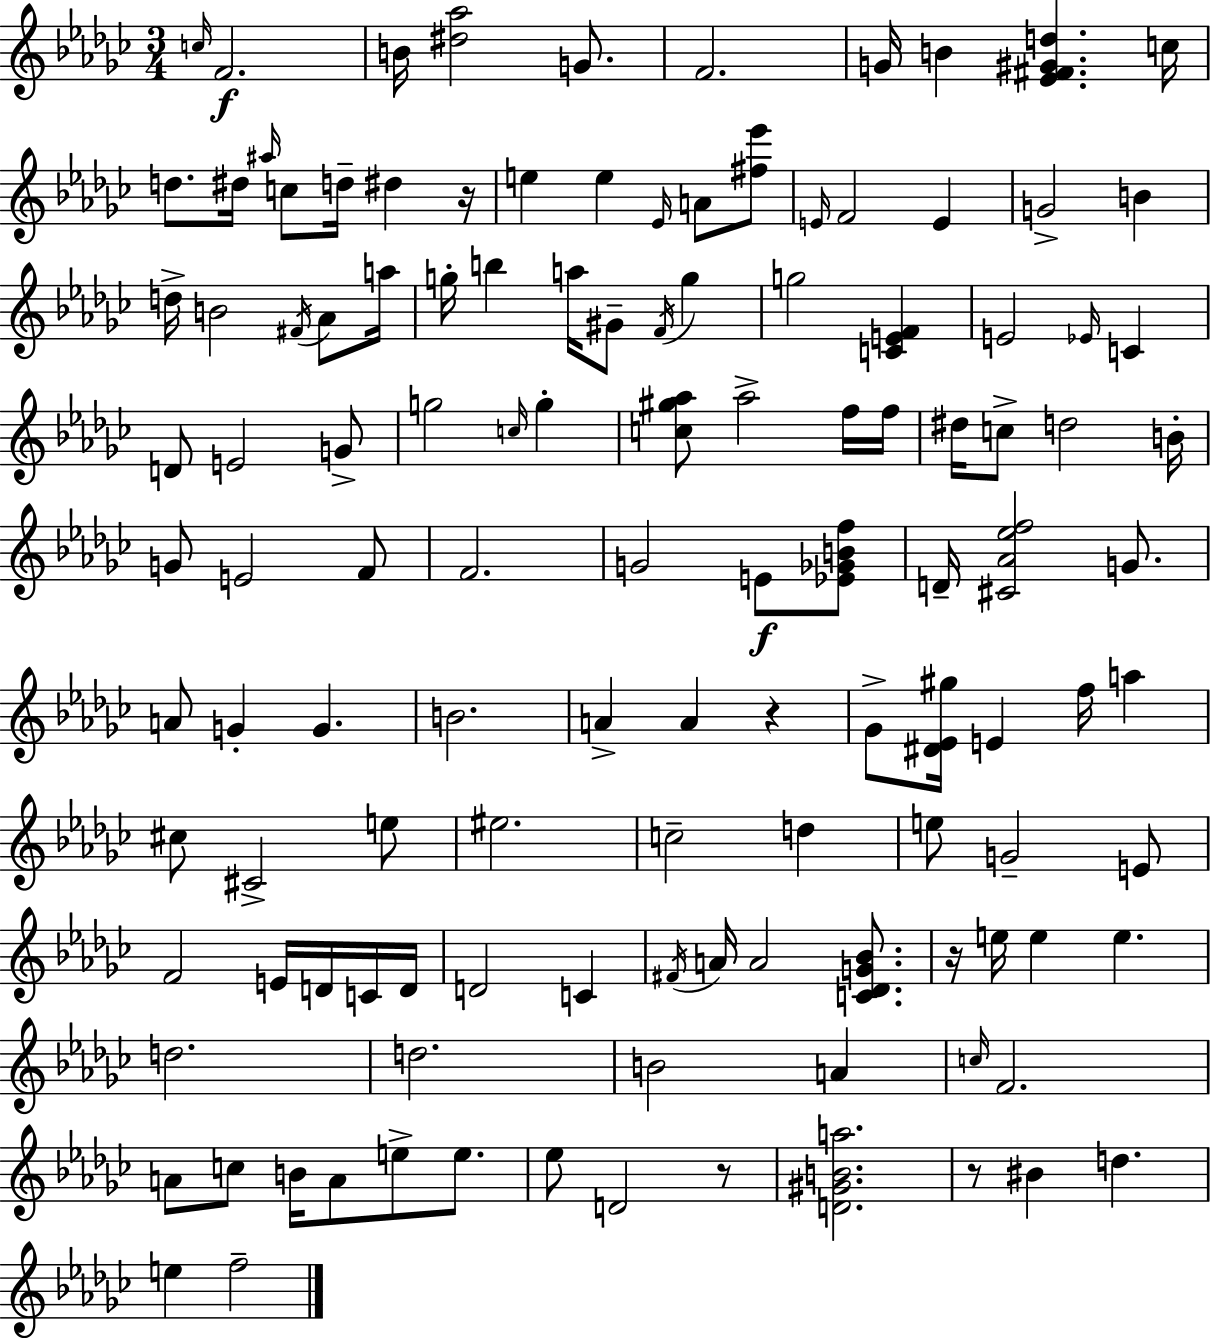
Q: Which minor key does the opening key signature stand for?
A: Eb minor